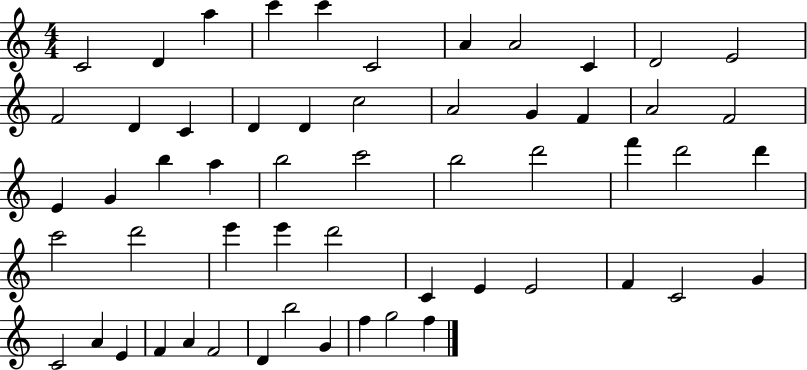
{
  \clef treble
  \numericTimeSignature
  \time 4/4
  \key c \major
  c'2 d'4 a''4 | c'''4 c'''4 c'2 | a'4 a'2 c'4 | d'2 e'2 | \break f'2 d'4 c'4 | d'4 d'4 c''2 | a'2 g'4 f'4 | a'2 f'2 | \break e'4 g'4 b''4 a''4 | b''2 c'''2 | b''2 d'''2 | f'''4 d'''2 d'''4 | \break c'''2 d'''2 | e'''4 e'''4 d'''2 | c'4 e'4 e'2 | f'4 c'2 g'4 | \break c'2 a'4 e'4 | f'4 a'4 f'2 | d'4 b''2 g'4 | f''4 g''2 f''4 | \break \bar "|."
}